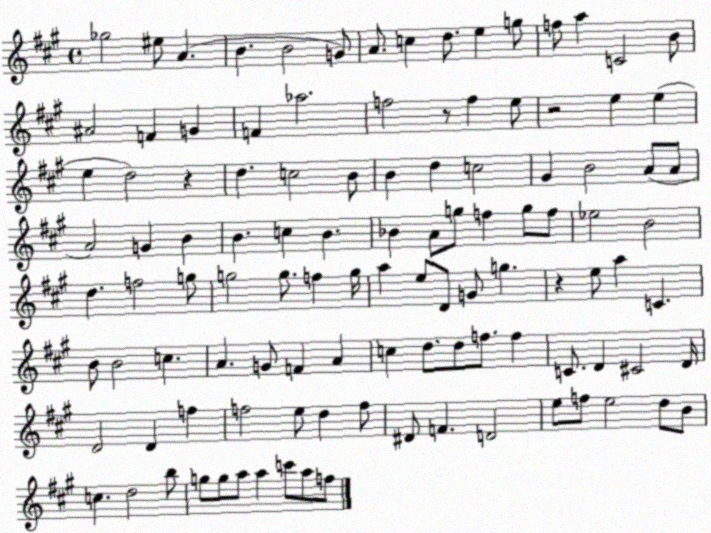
X:1
T:
M:C
L:1/8
K:A
_g4 ^e (A3 | B3 B4 =G) | A3/2 =c2 d3/2 e2 =g | =f a2 =C4 B |
^A4 =F2 =G2 | =F2 _a6 | =f4 z =f2 e | z4 e2 (e2 |
e2 d4) z2 | d3 =c4 B | B2 d2 =c4 | G2 B4 (A A |
A4) =G2 B2 | B3 =c2 B3 | _B2 A =g =f2 =g =f | _e4 B4 |
d3 =f4 =g | =g4 =g3/2 =f2 =g/2 | a2 e D =G =g3 | z2 e a2 =C3 |
B B4 =c3 | A3 =G =F2 A2 | =c2 d3/2 d =f3/2 =f2 | =C3/2 D2 ^C4 D/2 |
D4 D2 =f2 | =f4 e d2 =f | ^D =F3 =D4 | e =f e4 d B |
=c3 d4 b | =g =g a a2 =c' a =f |]